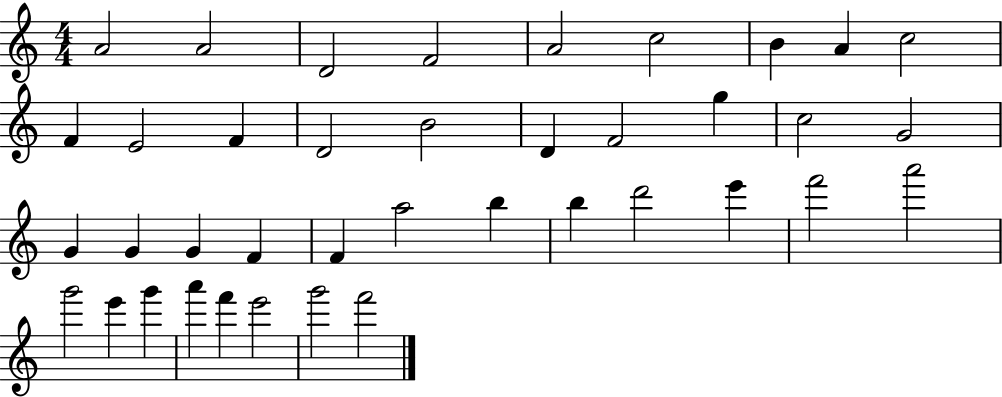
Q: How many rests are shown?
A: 0